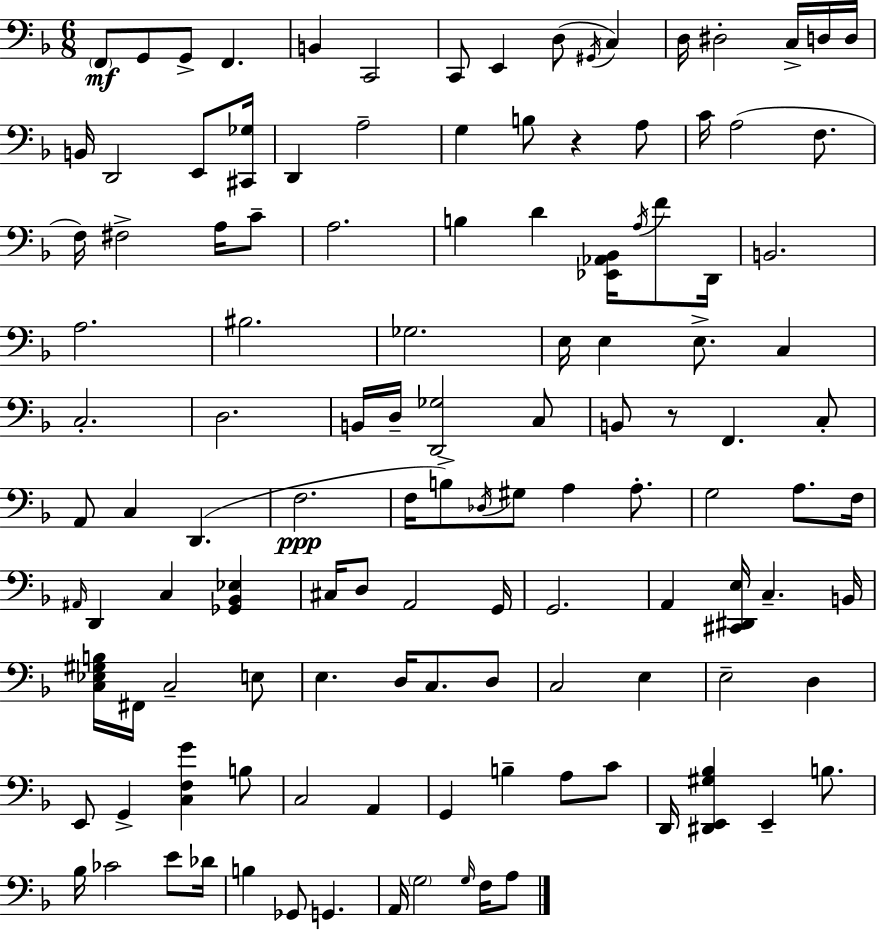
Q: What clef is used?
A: bass